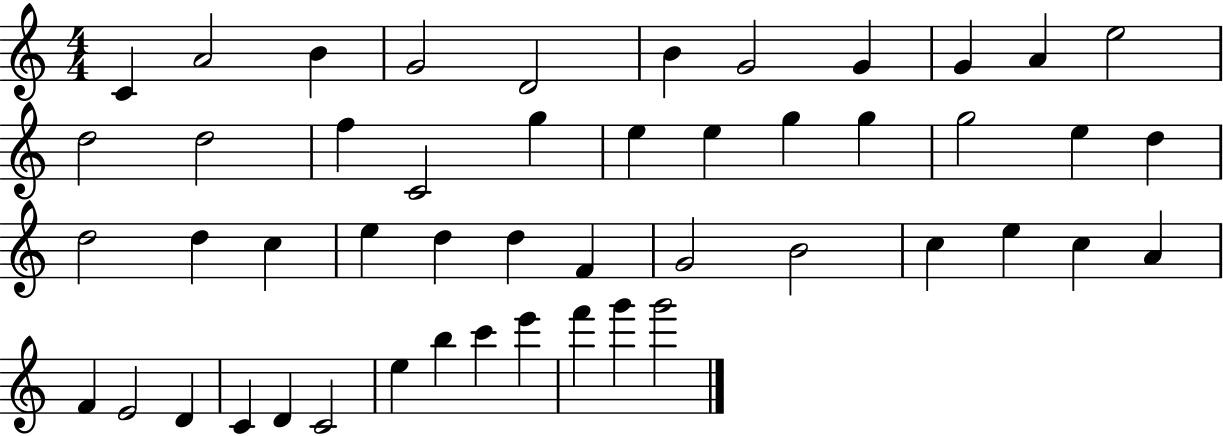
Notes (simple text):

C4/q A4/h B4/q G4/h D4/h B4/q G4/h G4/q G4/q A4/q E5/h D5/h D5/h F5/q C4/h G5/q E5/q E5/q G5/q G5/q G5/h E5/q D5/q D5/h D5/q C5/q E5/q D5/q D5/q F4/q G4/h B4/h C5/q E5/q C5/q A4/q F4/q E4/h D4/q C4/q D4/q C4/h E5/q B5/q C6/q E6/q F6/q G6/q G6/h